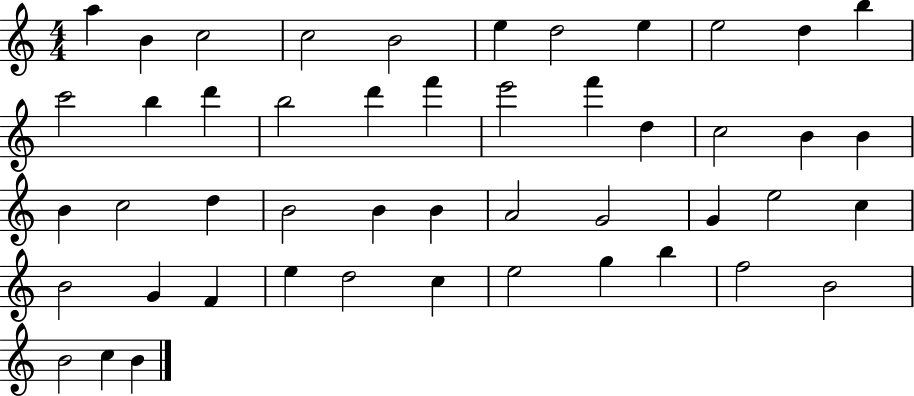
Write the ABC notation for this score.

X:1
T:
M:4/4
L:1/8
K:C
a2 B2 c4 | c4 B4 | e2 d4 e2 | e4 d2 b2 |
c'4 b2 d'2 | b4 d'2 f'2 | e'4 f'2 d2 | c4 B2 B2 |
B2 c4 d2 | B4 B2 B2 | A4 G4 | G2 e4 c2 |
B4 G2 F2 | e2 d4 c2 | e4 g2 b2 | f4 B4 |
B4 c2 B2 |]